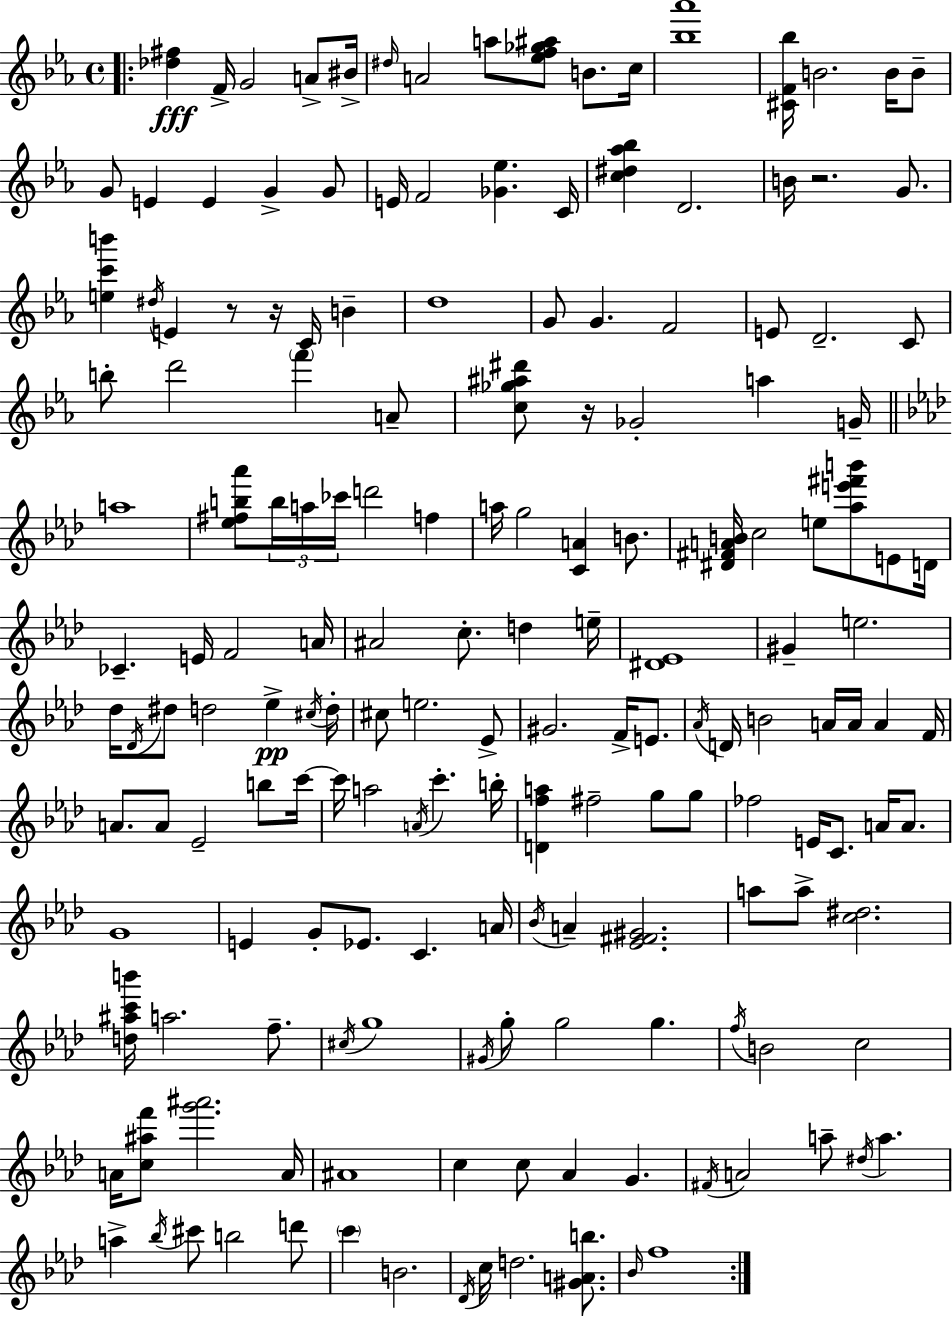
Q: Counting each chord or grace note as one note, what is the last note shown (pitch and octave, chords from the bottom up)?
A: F5